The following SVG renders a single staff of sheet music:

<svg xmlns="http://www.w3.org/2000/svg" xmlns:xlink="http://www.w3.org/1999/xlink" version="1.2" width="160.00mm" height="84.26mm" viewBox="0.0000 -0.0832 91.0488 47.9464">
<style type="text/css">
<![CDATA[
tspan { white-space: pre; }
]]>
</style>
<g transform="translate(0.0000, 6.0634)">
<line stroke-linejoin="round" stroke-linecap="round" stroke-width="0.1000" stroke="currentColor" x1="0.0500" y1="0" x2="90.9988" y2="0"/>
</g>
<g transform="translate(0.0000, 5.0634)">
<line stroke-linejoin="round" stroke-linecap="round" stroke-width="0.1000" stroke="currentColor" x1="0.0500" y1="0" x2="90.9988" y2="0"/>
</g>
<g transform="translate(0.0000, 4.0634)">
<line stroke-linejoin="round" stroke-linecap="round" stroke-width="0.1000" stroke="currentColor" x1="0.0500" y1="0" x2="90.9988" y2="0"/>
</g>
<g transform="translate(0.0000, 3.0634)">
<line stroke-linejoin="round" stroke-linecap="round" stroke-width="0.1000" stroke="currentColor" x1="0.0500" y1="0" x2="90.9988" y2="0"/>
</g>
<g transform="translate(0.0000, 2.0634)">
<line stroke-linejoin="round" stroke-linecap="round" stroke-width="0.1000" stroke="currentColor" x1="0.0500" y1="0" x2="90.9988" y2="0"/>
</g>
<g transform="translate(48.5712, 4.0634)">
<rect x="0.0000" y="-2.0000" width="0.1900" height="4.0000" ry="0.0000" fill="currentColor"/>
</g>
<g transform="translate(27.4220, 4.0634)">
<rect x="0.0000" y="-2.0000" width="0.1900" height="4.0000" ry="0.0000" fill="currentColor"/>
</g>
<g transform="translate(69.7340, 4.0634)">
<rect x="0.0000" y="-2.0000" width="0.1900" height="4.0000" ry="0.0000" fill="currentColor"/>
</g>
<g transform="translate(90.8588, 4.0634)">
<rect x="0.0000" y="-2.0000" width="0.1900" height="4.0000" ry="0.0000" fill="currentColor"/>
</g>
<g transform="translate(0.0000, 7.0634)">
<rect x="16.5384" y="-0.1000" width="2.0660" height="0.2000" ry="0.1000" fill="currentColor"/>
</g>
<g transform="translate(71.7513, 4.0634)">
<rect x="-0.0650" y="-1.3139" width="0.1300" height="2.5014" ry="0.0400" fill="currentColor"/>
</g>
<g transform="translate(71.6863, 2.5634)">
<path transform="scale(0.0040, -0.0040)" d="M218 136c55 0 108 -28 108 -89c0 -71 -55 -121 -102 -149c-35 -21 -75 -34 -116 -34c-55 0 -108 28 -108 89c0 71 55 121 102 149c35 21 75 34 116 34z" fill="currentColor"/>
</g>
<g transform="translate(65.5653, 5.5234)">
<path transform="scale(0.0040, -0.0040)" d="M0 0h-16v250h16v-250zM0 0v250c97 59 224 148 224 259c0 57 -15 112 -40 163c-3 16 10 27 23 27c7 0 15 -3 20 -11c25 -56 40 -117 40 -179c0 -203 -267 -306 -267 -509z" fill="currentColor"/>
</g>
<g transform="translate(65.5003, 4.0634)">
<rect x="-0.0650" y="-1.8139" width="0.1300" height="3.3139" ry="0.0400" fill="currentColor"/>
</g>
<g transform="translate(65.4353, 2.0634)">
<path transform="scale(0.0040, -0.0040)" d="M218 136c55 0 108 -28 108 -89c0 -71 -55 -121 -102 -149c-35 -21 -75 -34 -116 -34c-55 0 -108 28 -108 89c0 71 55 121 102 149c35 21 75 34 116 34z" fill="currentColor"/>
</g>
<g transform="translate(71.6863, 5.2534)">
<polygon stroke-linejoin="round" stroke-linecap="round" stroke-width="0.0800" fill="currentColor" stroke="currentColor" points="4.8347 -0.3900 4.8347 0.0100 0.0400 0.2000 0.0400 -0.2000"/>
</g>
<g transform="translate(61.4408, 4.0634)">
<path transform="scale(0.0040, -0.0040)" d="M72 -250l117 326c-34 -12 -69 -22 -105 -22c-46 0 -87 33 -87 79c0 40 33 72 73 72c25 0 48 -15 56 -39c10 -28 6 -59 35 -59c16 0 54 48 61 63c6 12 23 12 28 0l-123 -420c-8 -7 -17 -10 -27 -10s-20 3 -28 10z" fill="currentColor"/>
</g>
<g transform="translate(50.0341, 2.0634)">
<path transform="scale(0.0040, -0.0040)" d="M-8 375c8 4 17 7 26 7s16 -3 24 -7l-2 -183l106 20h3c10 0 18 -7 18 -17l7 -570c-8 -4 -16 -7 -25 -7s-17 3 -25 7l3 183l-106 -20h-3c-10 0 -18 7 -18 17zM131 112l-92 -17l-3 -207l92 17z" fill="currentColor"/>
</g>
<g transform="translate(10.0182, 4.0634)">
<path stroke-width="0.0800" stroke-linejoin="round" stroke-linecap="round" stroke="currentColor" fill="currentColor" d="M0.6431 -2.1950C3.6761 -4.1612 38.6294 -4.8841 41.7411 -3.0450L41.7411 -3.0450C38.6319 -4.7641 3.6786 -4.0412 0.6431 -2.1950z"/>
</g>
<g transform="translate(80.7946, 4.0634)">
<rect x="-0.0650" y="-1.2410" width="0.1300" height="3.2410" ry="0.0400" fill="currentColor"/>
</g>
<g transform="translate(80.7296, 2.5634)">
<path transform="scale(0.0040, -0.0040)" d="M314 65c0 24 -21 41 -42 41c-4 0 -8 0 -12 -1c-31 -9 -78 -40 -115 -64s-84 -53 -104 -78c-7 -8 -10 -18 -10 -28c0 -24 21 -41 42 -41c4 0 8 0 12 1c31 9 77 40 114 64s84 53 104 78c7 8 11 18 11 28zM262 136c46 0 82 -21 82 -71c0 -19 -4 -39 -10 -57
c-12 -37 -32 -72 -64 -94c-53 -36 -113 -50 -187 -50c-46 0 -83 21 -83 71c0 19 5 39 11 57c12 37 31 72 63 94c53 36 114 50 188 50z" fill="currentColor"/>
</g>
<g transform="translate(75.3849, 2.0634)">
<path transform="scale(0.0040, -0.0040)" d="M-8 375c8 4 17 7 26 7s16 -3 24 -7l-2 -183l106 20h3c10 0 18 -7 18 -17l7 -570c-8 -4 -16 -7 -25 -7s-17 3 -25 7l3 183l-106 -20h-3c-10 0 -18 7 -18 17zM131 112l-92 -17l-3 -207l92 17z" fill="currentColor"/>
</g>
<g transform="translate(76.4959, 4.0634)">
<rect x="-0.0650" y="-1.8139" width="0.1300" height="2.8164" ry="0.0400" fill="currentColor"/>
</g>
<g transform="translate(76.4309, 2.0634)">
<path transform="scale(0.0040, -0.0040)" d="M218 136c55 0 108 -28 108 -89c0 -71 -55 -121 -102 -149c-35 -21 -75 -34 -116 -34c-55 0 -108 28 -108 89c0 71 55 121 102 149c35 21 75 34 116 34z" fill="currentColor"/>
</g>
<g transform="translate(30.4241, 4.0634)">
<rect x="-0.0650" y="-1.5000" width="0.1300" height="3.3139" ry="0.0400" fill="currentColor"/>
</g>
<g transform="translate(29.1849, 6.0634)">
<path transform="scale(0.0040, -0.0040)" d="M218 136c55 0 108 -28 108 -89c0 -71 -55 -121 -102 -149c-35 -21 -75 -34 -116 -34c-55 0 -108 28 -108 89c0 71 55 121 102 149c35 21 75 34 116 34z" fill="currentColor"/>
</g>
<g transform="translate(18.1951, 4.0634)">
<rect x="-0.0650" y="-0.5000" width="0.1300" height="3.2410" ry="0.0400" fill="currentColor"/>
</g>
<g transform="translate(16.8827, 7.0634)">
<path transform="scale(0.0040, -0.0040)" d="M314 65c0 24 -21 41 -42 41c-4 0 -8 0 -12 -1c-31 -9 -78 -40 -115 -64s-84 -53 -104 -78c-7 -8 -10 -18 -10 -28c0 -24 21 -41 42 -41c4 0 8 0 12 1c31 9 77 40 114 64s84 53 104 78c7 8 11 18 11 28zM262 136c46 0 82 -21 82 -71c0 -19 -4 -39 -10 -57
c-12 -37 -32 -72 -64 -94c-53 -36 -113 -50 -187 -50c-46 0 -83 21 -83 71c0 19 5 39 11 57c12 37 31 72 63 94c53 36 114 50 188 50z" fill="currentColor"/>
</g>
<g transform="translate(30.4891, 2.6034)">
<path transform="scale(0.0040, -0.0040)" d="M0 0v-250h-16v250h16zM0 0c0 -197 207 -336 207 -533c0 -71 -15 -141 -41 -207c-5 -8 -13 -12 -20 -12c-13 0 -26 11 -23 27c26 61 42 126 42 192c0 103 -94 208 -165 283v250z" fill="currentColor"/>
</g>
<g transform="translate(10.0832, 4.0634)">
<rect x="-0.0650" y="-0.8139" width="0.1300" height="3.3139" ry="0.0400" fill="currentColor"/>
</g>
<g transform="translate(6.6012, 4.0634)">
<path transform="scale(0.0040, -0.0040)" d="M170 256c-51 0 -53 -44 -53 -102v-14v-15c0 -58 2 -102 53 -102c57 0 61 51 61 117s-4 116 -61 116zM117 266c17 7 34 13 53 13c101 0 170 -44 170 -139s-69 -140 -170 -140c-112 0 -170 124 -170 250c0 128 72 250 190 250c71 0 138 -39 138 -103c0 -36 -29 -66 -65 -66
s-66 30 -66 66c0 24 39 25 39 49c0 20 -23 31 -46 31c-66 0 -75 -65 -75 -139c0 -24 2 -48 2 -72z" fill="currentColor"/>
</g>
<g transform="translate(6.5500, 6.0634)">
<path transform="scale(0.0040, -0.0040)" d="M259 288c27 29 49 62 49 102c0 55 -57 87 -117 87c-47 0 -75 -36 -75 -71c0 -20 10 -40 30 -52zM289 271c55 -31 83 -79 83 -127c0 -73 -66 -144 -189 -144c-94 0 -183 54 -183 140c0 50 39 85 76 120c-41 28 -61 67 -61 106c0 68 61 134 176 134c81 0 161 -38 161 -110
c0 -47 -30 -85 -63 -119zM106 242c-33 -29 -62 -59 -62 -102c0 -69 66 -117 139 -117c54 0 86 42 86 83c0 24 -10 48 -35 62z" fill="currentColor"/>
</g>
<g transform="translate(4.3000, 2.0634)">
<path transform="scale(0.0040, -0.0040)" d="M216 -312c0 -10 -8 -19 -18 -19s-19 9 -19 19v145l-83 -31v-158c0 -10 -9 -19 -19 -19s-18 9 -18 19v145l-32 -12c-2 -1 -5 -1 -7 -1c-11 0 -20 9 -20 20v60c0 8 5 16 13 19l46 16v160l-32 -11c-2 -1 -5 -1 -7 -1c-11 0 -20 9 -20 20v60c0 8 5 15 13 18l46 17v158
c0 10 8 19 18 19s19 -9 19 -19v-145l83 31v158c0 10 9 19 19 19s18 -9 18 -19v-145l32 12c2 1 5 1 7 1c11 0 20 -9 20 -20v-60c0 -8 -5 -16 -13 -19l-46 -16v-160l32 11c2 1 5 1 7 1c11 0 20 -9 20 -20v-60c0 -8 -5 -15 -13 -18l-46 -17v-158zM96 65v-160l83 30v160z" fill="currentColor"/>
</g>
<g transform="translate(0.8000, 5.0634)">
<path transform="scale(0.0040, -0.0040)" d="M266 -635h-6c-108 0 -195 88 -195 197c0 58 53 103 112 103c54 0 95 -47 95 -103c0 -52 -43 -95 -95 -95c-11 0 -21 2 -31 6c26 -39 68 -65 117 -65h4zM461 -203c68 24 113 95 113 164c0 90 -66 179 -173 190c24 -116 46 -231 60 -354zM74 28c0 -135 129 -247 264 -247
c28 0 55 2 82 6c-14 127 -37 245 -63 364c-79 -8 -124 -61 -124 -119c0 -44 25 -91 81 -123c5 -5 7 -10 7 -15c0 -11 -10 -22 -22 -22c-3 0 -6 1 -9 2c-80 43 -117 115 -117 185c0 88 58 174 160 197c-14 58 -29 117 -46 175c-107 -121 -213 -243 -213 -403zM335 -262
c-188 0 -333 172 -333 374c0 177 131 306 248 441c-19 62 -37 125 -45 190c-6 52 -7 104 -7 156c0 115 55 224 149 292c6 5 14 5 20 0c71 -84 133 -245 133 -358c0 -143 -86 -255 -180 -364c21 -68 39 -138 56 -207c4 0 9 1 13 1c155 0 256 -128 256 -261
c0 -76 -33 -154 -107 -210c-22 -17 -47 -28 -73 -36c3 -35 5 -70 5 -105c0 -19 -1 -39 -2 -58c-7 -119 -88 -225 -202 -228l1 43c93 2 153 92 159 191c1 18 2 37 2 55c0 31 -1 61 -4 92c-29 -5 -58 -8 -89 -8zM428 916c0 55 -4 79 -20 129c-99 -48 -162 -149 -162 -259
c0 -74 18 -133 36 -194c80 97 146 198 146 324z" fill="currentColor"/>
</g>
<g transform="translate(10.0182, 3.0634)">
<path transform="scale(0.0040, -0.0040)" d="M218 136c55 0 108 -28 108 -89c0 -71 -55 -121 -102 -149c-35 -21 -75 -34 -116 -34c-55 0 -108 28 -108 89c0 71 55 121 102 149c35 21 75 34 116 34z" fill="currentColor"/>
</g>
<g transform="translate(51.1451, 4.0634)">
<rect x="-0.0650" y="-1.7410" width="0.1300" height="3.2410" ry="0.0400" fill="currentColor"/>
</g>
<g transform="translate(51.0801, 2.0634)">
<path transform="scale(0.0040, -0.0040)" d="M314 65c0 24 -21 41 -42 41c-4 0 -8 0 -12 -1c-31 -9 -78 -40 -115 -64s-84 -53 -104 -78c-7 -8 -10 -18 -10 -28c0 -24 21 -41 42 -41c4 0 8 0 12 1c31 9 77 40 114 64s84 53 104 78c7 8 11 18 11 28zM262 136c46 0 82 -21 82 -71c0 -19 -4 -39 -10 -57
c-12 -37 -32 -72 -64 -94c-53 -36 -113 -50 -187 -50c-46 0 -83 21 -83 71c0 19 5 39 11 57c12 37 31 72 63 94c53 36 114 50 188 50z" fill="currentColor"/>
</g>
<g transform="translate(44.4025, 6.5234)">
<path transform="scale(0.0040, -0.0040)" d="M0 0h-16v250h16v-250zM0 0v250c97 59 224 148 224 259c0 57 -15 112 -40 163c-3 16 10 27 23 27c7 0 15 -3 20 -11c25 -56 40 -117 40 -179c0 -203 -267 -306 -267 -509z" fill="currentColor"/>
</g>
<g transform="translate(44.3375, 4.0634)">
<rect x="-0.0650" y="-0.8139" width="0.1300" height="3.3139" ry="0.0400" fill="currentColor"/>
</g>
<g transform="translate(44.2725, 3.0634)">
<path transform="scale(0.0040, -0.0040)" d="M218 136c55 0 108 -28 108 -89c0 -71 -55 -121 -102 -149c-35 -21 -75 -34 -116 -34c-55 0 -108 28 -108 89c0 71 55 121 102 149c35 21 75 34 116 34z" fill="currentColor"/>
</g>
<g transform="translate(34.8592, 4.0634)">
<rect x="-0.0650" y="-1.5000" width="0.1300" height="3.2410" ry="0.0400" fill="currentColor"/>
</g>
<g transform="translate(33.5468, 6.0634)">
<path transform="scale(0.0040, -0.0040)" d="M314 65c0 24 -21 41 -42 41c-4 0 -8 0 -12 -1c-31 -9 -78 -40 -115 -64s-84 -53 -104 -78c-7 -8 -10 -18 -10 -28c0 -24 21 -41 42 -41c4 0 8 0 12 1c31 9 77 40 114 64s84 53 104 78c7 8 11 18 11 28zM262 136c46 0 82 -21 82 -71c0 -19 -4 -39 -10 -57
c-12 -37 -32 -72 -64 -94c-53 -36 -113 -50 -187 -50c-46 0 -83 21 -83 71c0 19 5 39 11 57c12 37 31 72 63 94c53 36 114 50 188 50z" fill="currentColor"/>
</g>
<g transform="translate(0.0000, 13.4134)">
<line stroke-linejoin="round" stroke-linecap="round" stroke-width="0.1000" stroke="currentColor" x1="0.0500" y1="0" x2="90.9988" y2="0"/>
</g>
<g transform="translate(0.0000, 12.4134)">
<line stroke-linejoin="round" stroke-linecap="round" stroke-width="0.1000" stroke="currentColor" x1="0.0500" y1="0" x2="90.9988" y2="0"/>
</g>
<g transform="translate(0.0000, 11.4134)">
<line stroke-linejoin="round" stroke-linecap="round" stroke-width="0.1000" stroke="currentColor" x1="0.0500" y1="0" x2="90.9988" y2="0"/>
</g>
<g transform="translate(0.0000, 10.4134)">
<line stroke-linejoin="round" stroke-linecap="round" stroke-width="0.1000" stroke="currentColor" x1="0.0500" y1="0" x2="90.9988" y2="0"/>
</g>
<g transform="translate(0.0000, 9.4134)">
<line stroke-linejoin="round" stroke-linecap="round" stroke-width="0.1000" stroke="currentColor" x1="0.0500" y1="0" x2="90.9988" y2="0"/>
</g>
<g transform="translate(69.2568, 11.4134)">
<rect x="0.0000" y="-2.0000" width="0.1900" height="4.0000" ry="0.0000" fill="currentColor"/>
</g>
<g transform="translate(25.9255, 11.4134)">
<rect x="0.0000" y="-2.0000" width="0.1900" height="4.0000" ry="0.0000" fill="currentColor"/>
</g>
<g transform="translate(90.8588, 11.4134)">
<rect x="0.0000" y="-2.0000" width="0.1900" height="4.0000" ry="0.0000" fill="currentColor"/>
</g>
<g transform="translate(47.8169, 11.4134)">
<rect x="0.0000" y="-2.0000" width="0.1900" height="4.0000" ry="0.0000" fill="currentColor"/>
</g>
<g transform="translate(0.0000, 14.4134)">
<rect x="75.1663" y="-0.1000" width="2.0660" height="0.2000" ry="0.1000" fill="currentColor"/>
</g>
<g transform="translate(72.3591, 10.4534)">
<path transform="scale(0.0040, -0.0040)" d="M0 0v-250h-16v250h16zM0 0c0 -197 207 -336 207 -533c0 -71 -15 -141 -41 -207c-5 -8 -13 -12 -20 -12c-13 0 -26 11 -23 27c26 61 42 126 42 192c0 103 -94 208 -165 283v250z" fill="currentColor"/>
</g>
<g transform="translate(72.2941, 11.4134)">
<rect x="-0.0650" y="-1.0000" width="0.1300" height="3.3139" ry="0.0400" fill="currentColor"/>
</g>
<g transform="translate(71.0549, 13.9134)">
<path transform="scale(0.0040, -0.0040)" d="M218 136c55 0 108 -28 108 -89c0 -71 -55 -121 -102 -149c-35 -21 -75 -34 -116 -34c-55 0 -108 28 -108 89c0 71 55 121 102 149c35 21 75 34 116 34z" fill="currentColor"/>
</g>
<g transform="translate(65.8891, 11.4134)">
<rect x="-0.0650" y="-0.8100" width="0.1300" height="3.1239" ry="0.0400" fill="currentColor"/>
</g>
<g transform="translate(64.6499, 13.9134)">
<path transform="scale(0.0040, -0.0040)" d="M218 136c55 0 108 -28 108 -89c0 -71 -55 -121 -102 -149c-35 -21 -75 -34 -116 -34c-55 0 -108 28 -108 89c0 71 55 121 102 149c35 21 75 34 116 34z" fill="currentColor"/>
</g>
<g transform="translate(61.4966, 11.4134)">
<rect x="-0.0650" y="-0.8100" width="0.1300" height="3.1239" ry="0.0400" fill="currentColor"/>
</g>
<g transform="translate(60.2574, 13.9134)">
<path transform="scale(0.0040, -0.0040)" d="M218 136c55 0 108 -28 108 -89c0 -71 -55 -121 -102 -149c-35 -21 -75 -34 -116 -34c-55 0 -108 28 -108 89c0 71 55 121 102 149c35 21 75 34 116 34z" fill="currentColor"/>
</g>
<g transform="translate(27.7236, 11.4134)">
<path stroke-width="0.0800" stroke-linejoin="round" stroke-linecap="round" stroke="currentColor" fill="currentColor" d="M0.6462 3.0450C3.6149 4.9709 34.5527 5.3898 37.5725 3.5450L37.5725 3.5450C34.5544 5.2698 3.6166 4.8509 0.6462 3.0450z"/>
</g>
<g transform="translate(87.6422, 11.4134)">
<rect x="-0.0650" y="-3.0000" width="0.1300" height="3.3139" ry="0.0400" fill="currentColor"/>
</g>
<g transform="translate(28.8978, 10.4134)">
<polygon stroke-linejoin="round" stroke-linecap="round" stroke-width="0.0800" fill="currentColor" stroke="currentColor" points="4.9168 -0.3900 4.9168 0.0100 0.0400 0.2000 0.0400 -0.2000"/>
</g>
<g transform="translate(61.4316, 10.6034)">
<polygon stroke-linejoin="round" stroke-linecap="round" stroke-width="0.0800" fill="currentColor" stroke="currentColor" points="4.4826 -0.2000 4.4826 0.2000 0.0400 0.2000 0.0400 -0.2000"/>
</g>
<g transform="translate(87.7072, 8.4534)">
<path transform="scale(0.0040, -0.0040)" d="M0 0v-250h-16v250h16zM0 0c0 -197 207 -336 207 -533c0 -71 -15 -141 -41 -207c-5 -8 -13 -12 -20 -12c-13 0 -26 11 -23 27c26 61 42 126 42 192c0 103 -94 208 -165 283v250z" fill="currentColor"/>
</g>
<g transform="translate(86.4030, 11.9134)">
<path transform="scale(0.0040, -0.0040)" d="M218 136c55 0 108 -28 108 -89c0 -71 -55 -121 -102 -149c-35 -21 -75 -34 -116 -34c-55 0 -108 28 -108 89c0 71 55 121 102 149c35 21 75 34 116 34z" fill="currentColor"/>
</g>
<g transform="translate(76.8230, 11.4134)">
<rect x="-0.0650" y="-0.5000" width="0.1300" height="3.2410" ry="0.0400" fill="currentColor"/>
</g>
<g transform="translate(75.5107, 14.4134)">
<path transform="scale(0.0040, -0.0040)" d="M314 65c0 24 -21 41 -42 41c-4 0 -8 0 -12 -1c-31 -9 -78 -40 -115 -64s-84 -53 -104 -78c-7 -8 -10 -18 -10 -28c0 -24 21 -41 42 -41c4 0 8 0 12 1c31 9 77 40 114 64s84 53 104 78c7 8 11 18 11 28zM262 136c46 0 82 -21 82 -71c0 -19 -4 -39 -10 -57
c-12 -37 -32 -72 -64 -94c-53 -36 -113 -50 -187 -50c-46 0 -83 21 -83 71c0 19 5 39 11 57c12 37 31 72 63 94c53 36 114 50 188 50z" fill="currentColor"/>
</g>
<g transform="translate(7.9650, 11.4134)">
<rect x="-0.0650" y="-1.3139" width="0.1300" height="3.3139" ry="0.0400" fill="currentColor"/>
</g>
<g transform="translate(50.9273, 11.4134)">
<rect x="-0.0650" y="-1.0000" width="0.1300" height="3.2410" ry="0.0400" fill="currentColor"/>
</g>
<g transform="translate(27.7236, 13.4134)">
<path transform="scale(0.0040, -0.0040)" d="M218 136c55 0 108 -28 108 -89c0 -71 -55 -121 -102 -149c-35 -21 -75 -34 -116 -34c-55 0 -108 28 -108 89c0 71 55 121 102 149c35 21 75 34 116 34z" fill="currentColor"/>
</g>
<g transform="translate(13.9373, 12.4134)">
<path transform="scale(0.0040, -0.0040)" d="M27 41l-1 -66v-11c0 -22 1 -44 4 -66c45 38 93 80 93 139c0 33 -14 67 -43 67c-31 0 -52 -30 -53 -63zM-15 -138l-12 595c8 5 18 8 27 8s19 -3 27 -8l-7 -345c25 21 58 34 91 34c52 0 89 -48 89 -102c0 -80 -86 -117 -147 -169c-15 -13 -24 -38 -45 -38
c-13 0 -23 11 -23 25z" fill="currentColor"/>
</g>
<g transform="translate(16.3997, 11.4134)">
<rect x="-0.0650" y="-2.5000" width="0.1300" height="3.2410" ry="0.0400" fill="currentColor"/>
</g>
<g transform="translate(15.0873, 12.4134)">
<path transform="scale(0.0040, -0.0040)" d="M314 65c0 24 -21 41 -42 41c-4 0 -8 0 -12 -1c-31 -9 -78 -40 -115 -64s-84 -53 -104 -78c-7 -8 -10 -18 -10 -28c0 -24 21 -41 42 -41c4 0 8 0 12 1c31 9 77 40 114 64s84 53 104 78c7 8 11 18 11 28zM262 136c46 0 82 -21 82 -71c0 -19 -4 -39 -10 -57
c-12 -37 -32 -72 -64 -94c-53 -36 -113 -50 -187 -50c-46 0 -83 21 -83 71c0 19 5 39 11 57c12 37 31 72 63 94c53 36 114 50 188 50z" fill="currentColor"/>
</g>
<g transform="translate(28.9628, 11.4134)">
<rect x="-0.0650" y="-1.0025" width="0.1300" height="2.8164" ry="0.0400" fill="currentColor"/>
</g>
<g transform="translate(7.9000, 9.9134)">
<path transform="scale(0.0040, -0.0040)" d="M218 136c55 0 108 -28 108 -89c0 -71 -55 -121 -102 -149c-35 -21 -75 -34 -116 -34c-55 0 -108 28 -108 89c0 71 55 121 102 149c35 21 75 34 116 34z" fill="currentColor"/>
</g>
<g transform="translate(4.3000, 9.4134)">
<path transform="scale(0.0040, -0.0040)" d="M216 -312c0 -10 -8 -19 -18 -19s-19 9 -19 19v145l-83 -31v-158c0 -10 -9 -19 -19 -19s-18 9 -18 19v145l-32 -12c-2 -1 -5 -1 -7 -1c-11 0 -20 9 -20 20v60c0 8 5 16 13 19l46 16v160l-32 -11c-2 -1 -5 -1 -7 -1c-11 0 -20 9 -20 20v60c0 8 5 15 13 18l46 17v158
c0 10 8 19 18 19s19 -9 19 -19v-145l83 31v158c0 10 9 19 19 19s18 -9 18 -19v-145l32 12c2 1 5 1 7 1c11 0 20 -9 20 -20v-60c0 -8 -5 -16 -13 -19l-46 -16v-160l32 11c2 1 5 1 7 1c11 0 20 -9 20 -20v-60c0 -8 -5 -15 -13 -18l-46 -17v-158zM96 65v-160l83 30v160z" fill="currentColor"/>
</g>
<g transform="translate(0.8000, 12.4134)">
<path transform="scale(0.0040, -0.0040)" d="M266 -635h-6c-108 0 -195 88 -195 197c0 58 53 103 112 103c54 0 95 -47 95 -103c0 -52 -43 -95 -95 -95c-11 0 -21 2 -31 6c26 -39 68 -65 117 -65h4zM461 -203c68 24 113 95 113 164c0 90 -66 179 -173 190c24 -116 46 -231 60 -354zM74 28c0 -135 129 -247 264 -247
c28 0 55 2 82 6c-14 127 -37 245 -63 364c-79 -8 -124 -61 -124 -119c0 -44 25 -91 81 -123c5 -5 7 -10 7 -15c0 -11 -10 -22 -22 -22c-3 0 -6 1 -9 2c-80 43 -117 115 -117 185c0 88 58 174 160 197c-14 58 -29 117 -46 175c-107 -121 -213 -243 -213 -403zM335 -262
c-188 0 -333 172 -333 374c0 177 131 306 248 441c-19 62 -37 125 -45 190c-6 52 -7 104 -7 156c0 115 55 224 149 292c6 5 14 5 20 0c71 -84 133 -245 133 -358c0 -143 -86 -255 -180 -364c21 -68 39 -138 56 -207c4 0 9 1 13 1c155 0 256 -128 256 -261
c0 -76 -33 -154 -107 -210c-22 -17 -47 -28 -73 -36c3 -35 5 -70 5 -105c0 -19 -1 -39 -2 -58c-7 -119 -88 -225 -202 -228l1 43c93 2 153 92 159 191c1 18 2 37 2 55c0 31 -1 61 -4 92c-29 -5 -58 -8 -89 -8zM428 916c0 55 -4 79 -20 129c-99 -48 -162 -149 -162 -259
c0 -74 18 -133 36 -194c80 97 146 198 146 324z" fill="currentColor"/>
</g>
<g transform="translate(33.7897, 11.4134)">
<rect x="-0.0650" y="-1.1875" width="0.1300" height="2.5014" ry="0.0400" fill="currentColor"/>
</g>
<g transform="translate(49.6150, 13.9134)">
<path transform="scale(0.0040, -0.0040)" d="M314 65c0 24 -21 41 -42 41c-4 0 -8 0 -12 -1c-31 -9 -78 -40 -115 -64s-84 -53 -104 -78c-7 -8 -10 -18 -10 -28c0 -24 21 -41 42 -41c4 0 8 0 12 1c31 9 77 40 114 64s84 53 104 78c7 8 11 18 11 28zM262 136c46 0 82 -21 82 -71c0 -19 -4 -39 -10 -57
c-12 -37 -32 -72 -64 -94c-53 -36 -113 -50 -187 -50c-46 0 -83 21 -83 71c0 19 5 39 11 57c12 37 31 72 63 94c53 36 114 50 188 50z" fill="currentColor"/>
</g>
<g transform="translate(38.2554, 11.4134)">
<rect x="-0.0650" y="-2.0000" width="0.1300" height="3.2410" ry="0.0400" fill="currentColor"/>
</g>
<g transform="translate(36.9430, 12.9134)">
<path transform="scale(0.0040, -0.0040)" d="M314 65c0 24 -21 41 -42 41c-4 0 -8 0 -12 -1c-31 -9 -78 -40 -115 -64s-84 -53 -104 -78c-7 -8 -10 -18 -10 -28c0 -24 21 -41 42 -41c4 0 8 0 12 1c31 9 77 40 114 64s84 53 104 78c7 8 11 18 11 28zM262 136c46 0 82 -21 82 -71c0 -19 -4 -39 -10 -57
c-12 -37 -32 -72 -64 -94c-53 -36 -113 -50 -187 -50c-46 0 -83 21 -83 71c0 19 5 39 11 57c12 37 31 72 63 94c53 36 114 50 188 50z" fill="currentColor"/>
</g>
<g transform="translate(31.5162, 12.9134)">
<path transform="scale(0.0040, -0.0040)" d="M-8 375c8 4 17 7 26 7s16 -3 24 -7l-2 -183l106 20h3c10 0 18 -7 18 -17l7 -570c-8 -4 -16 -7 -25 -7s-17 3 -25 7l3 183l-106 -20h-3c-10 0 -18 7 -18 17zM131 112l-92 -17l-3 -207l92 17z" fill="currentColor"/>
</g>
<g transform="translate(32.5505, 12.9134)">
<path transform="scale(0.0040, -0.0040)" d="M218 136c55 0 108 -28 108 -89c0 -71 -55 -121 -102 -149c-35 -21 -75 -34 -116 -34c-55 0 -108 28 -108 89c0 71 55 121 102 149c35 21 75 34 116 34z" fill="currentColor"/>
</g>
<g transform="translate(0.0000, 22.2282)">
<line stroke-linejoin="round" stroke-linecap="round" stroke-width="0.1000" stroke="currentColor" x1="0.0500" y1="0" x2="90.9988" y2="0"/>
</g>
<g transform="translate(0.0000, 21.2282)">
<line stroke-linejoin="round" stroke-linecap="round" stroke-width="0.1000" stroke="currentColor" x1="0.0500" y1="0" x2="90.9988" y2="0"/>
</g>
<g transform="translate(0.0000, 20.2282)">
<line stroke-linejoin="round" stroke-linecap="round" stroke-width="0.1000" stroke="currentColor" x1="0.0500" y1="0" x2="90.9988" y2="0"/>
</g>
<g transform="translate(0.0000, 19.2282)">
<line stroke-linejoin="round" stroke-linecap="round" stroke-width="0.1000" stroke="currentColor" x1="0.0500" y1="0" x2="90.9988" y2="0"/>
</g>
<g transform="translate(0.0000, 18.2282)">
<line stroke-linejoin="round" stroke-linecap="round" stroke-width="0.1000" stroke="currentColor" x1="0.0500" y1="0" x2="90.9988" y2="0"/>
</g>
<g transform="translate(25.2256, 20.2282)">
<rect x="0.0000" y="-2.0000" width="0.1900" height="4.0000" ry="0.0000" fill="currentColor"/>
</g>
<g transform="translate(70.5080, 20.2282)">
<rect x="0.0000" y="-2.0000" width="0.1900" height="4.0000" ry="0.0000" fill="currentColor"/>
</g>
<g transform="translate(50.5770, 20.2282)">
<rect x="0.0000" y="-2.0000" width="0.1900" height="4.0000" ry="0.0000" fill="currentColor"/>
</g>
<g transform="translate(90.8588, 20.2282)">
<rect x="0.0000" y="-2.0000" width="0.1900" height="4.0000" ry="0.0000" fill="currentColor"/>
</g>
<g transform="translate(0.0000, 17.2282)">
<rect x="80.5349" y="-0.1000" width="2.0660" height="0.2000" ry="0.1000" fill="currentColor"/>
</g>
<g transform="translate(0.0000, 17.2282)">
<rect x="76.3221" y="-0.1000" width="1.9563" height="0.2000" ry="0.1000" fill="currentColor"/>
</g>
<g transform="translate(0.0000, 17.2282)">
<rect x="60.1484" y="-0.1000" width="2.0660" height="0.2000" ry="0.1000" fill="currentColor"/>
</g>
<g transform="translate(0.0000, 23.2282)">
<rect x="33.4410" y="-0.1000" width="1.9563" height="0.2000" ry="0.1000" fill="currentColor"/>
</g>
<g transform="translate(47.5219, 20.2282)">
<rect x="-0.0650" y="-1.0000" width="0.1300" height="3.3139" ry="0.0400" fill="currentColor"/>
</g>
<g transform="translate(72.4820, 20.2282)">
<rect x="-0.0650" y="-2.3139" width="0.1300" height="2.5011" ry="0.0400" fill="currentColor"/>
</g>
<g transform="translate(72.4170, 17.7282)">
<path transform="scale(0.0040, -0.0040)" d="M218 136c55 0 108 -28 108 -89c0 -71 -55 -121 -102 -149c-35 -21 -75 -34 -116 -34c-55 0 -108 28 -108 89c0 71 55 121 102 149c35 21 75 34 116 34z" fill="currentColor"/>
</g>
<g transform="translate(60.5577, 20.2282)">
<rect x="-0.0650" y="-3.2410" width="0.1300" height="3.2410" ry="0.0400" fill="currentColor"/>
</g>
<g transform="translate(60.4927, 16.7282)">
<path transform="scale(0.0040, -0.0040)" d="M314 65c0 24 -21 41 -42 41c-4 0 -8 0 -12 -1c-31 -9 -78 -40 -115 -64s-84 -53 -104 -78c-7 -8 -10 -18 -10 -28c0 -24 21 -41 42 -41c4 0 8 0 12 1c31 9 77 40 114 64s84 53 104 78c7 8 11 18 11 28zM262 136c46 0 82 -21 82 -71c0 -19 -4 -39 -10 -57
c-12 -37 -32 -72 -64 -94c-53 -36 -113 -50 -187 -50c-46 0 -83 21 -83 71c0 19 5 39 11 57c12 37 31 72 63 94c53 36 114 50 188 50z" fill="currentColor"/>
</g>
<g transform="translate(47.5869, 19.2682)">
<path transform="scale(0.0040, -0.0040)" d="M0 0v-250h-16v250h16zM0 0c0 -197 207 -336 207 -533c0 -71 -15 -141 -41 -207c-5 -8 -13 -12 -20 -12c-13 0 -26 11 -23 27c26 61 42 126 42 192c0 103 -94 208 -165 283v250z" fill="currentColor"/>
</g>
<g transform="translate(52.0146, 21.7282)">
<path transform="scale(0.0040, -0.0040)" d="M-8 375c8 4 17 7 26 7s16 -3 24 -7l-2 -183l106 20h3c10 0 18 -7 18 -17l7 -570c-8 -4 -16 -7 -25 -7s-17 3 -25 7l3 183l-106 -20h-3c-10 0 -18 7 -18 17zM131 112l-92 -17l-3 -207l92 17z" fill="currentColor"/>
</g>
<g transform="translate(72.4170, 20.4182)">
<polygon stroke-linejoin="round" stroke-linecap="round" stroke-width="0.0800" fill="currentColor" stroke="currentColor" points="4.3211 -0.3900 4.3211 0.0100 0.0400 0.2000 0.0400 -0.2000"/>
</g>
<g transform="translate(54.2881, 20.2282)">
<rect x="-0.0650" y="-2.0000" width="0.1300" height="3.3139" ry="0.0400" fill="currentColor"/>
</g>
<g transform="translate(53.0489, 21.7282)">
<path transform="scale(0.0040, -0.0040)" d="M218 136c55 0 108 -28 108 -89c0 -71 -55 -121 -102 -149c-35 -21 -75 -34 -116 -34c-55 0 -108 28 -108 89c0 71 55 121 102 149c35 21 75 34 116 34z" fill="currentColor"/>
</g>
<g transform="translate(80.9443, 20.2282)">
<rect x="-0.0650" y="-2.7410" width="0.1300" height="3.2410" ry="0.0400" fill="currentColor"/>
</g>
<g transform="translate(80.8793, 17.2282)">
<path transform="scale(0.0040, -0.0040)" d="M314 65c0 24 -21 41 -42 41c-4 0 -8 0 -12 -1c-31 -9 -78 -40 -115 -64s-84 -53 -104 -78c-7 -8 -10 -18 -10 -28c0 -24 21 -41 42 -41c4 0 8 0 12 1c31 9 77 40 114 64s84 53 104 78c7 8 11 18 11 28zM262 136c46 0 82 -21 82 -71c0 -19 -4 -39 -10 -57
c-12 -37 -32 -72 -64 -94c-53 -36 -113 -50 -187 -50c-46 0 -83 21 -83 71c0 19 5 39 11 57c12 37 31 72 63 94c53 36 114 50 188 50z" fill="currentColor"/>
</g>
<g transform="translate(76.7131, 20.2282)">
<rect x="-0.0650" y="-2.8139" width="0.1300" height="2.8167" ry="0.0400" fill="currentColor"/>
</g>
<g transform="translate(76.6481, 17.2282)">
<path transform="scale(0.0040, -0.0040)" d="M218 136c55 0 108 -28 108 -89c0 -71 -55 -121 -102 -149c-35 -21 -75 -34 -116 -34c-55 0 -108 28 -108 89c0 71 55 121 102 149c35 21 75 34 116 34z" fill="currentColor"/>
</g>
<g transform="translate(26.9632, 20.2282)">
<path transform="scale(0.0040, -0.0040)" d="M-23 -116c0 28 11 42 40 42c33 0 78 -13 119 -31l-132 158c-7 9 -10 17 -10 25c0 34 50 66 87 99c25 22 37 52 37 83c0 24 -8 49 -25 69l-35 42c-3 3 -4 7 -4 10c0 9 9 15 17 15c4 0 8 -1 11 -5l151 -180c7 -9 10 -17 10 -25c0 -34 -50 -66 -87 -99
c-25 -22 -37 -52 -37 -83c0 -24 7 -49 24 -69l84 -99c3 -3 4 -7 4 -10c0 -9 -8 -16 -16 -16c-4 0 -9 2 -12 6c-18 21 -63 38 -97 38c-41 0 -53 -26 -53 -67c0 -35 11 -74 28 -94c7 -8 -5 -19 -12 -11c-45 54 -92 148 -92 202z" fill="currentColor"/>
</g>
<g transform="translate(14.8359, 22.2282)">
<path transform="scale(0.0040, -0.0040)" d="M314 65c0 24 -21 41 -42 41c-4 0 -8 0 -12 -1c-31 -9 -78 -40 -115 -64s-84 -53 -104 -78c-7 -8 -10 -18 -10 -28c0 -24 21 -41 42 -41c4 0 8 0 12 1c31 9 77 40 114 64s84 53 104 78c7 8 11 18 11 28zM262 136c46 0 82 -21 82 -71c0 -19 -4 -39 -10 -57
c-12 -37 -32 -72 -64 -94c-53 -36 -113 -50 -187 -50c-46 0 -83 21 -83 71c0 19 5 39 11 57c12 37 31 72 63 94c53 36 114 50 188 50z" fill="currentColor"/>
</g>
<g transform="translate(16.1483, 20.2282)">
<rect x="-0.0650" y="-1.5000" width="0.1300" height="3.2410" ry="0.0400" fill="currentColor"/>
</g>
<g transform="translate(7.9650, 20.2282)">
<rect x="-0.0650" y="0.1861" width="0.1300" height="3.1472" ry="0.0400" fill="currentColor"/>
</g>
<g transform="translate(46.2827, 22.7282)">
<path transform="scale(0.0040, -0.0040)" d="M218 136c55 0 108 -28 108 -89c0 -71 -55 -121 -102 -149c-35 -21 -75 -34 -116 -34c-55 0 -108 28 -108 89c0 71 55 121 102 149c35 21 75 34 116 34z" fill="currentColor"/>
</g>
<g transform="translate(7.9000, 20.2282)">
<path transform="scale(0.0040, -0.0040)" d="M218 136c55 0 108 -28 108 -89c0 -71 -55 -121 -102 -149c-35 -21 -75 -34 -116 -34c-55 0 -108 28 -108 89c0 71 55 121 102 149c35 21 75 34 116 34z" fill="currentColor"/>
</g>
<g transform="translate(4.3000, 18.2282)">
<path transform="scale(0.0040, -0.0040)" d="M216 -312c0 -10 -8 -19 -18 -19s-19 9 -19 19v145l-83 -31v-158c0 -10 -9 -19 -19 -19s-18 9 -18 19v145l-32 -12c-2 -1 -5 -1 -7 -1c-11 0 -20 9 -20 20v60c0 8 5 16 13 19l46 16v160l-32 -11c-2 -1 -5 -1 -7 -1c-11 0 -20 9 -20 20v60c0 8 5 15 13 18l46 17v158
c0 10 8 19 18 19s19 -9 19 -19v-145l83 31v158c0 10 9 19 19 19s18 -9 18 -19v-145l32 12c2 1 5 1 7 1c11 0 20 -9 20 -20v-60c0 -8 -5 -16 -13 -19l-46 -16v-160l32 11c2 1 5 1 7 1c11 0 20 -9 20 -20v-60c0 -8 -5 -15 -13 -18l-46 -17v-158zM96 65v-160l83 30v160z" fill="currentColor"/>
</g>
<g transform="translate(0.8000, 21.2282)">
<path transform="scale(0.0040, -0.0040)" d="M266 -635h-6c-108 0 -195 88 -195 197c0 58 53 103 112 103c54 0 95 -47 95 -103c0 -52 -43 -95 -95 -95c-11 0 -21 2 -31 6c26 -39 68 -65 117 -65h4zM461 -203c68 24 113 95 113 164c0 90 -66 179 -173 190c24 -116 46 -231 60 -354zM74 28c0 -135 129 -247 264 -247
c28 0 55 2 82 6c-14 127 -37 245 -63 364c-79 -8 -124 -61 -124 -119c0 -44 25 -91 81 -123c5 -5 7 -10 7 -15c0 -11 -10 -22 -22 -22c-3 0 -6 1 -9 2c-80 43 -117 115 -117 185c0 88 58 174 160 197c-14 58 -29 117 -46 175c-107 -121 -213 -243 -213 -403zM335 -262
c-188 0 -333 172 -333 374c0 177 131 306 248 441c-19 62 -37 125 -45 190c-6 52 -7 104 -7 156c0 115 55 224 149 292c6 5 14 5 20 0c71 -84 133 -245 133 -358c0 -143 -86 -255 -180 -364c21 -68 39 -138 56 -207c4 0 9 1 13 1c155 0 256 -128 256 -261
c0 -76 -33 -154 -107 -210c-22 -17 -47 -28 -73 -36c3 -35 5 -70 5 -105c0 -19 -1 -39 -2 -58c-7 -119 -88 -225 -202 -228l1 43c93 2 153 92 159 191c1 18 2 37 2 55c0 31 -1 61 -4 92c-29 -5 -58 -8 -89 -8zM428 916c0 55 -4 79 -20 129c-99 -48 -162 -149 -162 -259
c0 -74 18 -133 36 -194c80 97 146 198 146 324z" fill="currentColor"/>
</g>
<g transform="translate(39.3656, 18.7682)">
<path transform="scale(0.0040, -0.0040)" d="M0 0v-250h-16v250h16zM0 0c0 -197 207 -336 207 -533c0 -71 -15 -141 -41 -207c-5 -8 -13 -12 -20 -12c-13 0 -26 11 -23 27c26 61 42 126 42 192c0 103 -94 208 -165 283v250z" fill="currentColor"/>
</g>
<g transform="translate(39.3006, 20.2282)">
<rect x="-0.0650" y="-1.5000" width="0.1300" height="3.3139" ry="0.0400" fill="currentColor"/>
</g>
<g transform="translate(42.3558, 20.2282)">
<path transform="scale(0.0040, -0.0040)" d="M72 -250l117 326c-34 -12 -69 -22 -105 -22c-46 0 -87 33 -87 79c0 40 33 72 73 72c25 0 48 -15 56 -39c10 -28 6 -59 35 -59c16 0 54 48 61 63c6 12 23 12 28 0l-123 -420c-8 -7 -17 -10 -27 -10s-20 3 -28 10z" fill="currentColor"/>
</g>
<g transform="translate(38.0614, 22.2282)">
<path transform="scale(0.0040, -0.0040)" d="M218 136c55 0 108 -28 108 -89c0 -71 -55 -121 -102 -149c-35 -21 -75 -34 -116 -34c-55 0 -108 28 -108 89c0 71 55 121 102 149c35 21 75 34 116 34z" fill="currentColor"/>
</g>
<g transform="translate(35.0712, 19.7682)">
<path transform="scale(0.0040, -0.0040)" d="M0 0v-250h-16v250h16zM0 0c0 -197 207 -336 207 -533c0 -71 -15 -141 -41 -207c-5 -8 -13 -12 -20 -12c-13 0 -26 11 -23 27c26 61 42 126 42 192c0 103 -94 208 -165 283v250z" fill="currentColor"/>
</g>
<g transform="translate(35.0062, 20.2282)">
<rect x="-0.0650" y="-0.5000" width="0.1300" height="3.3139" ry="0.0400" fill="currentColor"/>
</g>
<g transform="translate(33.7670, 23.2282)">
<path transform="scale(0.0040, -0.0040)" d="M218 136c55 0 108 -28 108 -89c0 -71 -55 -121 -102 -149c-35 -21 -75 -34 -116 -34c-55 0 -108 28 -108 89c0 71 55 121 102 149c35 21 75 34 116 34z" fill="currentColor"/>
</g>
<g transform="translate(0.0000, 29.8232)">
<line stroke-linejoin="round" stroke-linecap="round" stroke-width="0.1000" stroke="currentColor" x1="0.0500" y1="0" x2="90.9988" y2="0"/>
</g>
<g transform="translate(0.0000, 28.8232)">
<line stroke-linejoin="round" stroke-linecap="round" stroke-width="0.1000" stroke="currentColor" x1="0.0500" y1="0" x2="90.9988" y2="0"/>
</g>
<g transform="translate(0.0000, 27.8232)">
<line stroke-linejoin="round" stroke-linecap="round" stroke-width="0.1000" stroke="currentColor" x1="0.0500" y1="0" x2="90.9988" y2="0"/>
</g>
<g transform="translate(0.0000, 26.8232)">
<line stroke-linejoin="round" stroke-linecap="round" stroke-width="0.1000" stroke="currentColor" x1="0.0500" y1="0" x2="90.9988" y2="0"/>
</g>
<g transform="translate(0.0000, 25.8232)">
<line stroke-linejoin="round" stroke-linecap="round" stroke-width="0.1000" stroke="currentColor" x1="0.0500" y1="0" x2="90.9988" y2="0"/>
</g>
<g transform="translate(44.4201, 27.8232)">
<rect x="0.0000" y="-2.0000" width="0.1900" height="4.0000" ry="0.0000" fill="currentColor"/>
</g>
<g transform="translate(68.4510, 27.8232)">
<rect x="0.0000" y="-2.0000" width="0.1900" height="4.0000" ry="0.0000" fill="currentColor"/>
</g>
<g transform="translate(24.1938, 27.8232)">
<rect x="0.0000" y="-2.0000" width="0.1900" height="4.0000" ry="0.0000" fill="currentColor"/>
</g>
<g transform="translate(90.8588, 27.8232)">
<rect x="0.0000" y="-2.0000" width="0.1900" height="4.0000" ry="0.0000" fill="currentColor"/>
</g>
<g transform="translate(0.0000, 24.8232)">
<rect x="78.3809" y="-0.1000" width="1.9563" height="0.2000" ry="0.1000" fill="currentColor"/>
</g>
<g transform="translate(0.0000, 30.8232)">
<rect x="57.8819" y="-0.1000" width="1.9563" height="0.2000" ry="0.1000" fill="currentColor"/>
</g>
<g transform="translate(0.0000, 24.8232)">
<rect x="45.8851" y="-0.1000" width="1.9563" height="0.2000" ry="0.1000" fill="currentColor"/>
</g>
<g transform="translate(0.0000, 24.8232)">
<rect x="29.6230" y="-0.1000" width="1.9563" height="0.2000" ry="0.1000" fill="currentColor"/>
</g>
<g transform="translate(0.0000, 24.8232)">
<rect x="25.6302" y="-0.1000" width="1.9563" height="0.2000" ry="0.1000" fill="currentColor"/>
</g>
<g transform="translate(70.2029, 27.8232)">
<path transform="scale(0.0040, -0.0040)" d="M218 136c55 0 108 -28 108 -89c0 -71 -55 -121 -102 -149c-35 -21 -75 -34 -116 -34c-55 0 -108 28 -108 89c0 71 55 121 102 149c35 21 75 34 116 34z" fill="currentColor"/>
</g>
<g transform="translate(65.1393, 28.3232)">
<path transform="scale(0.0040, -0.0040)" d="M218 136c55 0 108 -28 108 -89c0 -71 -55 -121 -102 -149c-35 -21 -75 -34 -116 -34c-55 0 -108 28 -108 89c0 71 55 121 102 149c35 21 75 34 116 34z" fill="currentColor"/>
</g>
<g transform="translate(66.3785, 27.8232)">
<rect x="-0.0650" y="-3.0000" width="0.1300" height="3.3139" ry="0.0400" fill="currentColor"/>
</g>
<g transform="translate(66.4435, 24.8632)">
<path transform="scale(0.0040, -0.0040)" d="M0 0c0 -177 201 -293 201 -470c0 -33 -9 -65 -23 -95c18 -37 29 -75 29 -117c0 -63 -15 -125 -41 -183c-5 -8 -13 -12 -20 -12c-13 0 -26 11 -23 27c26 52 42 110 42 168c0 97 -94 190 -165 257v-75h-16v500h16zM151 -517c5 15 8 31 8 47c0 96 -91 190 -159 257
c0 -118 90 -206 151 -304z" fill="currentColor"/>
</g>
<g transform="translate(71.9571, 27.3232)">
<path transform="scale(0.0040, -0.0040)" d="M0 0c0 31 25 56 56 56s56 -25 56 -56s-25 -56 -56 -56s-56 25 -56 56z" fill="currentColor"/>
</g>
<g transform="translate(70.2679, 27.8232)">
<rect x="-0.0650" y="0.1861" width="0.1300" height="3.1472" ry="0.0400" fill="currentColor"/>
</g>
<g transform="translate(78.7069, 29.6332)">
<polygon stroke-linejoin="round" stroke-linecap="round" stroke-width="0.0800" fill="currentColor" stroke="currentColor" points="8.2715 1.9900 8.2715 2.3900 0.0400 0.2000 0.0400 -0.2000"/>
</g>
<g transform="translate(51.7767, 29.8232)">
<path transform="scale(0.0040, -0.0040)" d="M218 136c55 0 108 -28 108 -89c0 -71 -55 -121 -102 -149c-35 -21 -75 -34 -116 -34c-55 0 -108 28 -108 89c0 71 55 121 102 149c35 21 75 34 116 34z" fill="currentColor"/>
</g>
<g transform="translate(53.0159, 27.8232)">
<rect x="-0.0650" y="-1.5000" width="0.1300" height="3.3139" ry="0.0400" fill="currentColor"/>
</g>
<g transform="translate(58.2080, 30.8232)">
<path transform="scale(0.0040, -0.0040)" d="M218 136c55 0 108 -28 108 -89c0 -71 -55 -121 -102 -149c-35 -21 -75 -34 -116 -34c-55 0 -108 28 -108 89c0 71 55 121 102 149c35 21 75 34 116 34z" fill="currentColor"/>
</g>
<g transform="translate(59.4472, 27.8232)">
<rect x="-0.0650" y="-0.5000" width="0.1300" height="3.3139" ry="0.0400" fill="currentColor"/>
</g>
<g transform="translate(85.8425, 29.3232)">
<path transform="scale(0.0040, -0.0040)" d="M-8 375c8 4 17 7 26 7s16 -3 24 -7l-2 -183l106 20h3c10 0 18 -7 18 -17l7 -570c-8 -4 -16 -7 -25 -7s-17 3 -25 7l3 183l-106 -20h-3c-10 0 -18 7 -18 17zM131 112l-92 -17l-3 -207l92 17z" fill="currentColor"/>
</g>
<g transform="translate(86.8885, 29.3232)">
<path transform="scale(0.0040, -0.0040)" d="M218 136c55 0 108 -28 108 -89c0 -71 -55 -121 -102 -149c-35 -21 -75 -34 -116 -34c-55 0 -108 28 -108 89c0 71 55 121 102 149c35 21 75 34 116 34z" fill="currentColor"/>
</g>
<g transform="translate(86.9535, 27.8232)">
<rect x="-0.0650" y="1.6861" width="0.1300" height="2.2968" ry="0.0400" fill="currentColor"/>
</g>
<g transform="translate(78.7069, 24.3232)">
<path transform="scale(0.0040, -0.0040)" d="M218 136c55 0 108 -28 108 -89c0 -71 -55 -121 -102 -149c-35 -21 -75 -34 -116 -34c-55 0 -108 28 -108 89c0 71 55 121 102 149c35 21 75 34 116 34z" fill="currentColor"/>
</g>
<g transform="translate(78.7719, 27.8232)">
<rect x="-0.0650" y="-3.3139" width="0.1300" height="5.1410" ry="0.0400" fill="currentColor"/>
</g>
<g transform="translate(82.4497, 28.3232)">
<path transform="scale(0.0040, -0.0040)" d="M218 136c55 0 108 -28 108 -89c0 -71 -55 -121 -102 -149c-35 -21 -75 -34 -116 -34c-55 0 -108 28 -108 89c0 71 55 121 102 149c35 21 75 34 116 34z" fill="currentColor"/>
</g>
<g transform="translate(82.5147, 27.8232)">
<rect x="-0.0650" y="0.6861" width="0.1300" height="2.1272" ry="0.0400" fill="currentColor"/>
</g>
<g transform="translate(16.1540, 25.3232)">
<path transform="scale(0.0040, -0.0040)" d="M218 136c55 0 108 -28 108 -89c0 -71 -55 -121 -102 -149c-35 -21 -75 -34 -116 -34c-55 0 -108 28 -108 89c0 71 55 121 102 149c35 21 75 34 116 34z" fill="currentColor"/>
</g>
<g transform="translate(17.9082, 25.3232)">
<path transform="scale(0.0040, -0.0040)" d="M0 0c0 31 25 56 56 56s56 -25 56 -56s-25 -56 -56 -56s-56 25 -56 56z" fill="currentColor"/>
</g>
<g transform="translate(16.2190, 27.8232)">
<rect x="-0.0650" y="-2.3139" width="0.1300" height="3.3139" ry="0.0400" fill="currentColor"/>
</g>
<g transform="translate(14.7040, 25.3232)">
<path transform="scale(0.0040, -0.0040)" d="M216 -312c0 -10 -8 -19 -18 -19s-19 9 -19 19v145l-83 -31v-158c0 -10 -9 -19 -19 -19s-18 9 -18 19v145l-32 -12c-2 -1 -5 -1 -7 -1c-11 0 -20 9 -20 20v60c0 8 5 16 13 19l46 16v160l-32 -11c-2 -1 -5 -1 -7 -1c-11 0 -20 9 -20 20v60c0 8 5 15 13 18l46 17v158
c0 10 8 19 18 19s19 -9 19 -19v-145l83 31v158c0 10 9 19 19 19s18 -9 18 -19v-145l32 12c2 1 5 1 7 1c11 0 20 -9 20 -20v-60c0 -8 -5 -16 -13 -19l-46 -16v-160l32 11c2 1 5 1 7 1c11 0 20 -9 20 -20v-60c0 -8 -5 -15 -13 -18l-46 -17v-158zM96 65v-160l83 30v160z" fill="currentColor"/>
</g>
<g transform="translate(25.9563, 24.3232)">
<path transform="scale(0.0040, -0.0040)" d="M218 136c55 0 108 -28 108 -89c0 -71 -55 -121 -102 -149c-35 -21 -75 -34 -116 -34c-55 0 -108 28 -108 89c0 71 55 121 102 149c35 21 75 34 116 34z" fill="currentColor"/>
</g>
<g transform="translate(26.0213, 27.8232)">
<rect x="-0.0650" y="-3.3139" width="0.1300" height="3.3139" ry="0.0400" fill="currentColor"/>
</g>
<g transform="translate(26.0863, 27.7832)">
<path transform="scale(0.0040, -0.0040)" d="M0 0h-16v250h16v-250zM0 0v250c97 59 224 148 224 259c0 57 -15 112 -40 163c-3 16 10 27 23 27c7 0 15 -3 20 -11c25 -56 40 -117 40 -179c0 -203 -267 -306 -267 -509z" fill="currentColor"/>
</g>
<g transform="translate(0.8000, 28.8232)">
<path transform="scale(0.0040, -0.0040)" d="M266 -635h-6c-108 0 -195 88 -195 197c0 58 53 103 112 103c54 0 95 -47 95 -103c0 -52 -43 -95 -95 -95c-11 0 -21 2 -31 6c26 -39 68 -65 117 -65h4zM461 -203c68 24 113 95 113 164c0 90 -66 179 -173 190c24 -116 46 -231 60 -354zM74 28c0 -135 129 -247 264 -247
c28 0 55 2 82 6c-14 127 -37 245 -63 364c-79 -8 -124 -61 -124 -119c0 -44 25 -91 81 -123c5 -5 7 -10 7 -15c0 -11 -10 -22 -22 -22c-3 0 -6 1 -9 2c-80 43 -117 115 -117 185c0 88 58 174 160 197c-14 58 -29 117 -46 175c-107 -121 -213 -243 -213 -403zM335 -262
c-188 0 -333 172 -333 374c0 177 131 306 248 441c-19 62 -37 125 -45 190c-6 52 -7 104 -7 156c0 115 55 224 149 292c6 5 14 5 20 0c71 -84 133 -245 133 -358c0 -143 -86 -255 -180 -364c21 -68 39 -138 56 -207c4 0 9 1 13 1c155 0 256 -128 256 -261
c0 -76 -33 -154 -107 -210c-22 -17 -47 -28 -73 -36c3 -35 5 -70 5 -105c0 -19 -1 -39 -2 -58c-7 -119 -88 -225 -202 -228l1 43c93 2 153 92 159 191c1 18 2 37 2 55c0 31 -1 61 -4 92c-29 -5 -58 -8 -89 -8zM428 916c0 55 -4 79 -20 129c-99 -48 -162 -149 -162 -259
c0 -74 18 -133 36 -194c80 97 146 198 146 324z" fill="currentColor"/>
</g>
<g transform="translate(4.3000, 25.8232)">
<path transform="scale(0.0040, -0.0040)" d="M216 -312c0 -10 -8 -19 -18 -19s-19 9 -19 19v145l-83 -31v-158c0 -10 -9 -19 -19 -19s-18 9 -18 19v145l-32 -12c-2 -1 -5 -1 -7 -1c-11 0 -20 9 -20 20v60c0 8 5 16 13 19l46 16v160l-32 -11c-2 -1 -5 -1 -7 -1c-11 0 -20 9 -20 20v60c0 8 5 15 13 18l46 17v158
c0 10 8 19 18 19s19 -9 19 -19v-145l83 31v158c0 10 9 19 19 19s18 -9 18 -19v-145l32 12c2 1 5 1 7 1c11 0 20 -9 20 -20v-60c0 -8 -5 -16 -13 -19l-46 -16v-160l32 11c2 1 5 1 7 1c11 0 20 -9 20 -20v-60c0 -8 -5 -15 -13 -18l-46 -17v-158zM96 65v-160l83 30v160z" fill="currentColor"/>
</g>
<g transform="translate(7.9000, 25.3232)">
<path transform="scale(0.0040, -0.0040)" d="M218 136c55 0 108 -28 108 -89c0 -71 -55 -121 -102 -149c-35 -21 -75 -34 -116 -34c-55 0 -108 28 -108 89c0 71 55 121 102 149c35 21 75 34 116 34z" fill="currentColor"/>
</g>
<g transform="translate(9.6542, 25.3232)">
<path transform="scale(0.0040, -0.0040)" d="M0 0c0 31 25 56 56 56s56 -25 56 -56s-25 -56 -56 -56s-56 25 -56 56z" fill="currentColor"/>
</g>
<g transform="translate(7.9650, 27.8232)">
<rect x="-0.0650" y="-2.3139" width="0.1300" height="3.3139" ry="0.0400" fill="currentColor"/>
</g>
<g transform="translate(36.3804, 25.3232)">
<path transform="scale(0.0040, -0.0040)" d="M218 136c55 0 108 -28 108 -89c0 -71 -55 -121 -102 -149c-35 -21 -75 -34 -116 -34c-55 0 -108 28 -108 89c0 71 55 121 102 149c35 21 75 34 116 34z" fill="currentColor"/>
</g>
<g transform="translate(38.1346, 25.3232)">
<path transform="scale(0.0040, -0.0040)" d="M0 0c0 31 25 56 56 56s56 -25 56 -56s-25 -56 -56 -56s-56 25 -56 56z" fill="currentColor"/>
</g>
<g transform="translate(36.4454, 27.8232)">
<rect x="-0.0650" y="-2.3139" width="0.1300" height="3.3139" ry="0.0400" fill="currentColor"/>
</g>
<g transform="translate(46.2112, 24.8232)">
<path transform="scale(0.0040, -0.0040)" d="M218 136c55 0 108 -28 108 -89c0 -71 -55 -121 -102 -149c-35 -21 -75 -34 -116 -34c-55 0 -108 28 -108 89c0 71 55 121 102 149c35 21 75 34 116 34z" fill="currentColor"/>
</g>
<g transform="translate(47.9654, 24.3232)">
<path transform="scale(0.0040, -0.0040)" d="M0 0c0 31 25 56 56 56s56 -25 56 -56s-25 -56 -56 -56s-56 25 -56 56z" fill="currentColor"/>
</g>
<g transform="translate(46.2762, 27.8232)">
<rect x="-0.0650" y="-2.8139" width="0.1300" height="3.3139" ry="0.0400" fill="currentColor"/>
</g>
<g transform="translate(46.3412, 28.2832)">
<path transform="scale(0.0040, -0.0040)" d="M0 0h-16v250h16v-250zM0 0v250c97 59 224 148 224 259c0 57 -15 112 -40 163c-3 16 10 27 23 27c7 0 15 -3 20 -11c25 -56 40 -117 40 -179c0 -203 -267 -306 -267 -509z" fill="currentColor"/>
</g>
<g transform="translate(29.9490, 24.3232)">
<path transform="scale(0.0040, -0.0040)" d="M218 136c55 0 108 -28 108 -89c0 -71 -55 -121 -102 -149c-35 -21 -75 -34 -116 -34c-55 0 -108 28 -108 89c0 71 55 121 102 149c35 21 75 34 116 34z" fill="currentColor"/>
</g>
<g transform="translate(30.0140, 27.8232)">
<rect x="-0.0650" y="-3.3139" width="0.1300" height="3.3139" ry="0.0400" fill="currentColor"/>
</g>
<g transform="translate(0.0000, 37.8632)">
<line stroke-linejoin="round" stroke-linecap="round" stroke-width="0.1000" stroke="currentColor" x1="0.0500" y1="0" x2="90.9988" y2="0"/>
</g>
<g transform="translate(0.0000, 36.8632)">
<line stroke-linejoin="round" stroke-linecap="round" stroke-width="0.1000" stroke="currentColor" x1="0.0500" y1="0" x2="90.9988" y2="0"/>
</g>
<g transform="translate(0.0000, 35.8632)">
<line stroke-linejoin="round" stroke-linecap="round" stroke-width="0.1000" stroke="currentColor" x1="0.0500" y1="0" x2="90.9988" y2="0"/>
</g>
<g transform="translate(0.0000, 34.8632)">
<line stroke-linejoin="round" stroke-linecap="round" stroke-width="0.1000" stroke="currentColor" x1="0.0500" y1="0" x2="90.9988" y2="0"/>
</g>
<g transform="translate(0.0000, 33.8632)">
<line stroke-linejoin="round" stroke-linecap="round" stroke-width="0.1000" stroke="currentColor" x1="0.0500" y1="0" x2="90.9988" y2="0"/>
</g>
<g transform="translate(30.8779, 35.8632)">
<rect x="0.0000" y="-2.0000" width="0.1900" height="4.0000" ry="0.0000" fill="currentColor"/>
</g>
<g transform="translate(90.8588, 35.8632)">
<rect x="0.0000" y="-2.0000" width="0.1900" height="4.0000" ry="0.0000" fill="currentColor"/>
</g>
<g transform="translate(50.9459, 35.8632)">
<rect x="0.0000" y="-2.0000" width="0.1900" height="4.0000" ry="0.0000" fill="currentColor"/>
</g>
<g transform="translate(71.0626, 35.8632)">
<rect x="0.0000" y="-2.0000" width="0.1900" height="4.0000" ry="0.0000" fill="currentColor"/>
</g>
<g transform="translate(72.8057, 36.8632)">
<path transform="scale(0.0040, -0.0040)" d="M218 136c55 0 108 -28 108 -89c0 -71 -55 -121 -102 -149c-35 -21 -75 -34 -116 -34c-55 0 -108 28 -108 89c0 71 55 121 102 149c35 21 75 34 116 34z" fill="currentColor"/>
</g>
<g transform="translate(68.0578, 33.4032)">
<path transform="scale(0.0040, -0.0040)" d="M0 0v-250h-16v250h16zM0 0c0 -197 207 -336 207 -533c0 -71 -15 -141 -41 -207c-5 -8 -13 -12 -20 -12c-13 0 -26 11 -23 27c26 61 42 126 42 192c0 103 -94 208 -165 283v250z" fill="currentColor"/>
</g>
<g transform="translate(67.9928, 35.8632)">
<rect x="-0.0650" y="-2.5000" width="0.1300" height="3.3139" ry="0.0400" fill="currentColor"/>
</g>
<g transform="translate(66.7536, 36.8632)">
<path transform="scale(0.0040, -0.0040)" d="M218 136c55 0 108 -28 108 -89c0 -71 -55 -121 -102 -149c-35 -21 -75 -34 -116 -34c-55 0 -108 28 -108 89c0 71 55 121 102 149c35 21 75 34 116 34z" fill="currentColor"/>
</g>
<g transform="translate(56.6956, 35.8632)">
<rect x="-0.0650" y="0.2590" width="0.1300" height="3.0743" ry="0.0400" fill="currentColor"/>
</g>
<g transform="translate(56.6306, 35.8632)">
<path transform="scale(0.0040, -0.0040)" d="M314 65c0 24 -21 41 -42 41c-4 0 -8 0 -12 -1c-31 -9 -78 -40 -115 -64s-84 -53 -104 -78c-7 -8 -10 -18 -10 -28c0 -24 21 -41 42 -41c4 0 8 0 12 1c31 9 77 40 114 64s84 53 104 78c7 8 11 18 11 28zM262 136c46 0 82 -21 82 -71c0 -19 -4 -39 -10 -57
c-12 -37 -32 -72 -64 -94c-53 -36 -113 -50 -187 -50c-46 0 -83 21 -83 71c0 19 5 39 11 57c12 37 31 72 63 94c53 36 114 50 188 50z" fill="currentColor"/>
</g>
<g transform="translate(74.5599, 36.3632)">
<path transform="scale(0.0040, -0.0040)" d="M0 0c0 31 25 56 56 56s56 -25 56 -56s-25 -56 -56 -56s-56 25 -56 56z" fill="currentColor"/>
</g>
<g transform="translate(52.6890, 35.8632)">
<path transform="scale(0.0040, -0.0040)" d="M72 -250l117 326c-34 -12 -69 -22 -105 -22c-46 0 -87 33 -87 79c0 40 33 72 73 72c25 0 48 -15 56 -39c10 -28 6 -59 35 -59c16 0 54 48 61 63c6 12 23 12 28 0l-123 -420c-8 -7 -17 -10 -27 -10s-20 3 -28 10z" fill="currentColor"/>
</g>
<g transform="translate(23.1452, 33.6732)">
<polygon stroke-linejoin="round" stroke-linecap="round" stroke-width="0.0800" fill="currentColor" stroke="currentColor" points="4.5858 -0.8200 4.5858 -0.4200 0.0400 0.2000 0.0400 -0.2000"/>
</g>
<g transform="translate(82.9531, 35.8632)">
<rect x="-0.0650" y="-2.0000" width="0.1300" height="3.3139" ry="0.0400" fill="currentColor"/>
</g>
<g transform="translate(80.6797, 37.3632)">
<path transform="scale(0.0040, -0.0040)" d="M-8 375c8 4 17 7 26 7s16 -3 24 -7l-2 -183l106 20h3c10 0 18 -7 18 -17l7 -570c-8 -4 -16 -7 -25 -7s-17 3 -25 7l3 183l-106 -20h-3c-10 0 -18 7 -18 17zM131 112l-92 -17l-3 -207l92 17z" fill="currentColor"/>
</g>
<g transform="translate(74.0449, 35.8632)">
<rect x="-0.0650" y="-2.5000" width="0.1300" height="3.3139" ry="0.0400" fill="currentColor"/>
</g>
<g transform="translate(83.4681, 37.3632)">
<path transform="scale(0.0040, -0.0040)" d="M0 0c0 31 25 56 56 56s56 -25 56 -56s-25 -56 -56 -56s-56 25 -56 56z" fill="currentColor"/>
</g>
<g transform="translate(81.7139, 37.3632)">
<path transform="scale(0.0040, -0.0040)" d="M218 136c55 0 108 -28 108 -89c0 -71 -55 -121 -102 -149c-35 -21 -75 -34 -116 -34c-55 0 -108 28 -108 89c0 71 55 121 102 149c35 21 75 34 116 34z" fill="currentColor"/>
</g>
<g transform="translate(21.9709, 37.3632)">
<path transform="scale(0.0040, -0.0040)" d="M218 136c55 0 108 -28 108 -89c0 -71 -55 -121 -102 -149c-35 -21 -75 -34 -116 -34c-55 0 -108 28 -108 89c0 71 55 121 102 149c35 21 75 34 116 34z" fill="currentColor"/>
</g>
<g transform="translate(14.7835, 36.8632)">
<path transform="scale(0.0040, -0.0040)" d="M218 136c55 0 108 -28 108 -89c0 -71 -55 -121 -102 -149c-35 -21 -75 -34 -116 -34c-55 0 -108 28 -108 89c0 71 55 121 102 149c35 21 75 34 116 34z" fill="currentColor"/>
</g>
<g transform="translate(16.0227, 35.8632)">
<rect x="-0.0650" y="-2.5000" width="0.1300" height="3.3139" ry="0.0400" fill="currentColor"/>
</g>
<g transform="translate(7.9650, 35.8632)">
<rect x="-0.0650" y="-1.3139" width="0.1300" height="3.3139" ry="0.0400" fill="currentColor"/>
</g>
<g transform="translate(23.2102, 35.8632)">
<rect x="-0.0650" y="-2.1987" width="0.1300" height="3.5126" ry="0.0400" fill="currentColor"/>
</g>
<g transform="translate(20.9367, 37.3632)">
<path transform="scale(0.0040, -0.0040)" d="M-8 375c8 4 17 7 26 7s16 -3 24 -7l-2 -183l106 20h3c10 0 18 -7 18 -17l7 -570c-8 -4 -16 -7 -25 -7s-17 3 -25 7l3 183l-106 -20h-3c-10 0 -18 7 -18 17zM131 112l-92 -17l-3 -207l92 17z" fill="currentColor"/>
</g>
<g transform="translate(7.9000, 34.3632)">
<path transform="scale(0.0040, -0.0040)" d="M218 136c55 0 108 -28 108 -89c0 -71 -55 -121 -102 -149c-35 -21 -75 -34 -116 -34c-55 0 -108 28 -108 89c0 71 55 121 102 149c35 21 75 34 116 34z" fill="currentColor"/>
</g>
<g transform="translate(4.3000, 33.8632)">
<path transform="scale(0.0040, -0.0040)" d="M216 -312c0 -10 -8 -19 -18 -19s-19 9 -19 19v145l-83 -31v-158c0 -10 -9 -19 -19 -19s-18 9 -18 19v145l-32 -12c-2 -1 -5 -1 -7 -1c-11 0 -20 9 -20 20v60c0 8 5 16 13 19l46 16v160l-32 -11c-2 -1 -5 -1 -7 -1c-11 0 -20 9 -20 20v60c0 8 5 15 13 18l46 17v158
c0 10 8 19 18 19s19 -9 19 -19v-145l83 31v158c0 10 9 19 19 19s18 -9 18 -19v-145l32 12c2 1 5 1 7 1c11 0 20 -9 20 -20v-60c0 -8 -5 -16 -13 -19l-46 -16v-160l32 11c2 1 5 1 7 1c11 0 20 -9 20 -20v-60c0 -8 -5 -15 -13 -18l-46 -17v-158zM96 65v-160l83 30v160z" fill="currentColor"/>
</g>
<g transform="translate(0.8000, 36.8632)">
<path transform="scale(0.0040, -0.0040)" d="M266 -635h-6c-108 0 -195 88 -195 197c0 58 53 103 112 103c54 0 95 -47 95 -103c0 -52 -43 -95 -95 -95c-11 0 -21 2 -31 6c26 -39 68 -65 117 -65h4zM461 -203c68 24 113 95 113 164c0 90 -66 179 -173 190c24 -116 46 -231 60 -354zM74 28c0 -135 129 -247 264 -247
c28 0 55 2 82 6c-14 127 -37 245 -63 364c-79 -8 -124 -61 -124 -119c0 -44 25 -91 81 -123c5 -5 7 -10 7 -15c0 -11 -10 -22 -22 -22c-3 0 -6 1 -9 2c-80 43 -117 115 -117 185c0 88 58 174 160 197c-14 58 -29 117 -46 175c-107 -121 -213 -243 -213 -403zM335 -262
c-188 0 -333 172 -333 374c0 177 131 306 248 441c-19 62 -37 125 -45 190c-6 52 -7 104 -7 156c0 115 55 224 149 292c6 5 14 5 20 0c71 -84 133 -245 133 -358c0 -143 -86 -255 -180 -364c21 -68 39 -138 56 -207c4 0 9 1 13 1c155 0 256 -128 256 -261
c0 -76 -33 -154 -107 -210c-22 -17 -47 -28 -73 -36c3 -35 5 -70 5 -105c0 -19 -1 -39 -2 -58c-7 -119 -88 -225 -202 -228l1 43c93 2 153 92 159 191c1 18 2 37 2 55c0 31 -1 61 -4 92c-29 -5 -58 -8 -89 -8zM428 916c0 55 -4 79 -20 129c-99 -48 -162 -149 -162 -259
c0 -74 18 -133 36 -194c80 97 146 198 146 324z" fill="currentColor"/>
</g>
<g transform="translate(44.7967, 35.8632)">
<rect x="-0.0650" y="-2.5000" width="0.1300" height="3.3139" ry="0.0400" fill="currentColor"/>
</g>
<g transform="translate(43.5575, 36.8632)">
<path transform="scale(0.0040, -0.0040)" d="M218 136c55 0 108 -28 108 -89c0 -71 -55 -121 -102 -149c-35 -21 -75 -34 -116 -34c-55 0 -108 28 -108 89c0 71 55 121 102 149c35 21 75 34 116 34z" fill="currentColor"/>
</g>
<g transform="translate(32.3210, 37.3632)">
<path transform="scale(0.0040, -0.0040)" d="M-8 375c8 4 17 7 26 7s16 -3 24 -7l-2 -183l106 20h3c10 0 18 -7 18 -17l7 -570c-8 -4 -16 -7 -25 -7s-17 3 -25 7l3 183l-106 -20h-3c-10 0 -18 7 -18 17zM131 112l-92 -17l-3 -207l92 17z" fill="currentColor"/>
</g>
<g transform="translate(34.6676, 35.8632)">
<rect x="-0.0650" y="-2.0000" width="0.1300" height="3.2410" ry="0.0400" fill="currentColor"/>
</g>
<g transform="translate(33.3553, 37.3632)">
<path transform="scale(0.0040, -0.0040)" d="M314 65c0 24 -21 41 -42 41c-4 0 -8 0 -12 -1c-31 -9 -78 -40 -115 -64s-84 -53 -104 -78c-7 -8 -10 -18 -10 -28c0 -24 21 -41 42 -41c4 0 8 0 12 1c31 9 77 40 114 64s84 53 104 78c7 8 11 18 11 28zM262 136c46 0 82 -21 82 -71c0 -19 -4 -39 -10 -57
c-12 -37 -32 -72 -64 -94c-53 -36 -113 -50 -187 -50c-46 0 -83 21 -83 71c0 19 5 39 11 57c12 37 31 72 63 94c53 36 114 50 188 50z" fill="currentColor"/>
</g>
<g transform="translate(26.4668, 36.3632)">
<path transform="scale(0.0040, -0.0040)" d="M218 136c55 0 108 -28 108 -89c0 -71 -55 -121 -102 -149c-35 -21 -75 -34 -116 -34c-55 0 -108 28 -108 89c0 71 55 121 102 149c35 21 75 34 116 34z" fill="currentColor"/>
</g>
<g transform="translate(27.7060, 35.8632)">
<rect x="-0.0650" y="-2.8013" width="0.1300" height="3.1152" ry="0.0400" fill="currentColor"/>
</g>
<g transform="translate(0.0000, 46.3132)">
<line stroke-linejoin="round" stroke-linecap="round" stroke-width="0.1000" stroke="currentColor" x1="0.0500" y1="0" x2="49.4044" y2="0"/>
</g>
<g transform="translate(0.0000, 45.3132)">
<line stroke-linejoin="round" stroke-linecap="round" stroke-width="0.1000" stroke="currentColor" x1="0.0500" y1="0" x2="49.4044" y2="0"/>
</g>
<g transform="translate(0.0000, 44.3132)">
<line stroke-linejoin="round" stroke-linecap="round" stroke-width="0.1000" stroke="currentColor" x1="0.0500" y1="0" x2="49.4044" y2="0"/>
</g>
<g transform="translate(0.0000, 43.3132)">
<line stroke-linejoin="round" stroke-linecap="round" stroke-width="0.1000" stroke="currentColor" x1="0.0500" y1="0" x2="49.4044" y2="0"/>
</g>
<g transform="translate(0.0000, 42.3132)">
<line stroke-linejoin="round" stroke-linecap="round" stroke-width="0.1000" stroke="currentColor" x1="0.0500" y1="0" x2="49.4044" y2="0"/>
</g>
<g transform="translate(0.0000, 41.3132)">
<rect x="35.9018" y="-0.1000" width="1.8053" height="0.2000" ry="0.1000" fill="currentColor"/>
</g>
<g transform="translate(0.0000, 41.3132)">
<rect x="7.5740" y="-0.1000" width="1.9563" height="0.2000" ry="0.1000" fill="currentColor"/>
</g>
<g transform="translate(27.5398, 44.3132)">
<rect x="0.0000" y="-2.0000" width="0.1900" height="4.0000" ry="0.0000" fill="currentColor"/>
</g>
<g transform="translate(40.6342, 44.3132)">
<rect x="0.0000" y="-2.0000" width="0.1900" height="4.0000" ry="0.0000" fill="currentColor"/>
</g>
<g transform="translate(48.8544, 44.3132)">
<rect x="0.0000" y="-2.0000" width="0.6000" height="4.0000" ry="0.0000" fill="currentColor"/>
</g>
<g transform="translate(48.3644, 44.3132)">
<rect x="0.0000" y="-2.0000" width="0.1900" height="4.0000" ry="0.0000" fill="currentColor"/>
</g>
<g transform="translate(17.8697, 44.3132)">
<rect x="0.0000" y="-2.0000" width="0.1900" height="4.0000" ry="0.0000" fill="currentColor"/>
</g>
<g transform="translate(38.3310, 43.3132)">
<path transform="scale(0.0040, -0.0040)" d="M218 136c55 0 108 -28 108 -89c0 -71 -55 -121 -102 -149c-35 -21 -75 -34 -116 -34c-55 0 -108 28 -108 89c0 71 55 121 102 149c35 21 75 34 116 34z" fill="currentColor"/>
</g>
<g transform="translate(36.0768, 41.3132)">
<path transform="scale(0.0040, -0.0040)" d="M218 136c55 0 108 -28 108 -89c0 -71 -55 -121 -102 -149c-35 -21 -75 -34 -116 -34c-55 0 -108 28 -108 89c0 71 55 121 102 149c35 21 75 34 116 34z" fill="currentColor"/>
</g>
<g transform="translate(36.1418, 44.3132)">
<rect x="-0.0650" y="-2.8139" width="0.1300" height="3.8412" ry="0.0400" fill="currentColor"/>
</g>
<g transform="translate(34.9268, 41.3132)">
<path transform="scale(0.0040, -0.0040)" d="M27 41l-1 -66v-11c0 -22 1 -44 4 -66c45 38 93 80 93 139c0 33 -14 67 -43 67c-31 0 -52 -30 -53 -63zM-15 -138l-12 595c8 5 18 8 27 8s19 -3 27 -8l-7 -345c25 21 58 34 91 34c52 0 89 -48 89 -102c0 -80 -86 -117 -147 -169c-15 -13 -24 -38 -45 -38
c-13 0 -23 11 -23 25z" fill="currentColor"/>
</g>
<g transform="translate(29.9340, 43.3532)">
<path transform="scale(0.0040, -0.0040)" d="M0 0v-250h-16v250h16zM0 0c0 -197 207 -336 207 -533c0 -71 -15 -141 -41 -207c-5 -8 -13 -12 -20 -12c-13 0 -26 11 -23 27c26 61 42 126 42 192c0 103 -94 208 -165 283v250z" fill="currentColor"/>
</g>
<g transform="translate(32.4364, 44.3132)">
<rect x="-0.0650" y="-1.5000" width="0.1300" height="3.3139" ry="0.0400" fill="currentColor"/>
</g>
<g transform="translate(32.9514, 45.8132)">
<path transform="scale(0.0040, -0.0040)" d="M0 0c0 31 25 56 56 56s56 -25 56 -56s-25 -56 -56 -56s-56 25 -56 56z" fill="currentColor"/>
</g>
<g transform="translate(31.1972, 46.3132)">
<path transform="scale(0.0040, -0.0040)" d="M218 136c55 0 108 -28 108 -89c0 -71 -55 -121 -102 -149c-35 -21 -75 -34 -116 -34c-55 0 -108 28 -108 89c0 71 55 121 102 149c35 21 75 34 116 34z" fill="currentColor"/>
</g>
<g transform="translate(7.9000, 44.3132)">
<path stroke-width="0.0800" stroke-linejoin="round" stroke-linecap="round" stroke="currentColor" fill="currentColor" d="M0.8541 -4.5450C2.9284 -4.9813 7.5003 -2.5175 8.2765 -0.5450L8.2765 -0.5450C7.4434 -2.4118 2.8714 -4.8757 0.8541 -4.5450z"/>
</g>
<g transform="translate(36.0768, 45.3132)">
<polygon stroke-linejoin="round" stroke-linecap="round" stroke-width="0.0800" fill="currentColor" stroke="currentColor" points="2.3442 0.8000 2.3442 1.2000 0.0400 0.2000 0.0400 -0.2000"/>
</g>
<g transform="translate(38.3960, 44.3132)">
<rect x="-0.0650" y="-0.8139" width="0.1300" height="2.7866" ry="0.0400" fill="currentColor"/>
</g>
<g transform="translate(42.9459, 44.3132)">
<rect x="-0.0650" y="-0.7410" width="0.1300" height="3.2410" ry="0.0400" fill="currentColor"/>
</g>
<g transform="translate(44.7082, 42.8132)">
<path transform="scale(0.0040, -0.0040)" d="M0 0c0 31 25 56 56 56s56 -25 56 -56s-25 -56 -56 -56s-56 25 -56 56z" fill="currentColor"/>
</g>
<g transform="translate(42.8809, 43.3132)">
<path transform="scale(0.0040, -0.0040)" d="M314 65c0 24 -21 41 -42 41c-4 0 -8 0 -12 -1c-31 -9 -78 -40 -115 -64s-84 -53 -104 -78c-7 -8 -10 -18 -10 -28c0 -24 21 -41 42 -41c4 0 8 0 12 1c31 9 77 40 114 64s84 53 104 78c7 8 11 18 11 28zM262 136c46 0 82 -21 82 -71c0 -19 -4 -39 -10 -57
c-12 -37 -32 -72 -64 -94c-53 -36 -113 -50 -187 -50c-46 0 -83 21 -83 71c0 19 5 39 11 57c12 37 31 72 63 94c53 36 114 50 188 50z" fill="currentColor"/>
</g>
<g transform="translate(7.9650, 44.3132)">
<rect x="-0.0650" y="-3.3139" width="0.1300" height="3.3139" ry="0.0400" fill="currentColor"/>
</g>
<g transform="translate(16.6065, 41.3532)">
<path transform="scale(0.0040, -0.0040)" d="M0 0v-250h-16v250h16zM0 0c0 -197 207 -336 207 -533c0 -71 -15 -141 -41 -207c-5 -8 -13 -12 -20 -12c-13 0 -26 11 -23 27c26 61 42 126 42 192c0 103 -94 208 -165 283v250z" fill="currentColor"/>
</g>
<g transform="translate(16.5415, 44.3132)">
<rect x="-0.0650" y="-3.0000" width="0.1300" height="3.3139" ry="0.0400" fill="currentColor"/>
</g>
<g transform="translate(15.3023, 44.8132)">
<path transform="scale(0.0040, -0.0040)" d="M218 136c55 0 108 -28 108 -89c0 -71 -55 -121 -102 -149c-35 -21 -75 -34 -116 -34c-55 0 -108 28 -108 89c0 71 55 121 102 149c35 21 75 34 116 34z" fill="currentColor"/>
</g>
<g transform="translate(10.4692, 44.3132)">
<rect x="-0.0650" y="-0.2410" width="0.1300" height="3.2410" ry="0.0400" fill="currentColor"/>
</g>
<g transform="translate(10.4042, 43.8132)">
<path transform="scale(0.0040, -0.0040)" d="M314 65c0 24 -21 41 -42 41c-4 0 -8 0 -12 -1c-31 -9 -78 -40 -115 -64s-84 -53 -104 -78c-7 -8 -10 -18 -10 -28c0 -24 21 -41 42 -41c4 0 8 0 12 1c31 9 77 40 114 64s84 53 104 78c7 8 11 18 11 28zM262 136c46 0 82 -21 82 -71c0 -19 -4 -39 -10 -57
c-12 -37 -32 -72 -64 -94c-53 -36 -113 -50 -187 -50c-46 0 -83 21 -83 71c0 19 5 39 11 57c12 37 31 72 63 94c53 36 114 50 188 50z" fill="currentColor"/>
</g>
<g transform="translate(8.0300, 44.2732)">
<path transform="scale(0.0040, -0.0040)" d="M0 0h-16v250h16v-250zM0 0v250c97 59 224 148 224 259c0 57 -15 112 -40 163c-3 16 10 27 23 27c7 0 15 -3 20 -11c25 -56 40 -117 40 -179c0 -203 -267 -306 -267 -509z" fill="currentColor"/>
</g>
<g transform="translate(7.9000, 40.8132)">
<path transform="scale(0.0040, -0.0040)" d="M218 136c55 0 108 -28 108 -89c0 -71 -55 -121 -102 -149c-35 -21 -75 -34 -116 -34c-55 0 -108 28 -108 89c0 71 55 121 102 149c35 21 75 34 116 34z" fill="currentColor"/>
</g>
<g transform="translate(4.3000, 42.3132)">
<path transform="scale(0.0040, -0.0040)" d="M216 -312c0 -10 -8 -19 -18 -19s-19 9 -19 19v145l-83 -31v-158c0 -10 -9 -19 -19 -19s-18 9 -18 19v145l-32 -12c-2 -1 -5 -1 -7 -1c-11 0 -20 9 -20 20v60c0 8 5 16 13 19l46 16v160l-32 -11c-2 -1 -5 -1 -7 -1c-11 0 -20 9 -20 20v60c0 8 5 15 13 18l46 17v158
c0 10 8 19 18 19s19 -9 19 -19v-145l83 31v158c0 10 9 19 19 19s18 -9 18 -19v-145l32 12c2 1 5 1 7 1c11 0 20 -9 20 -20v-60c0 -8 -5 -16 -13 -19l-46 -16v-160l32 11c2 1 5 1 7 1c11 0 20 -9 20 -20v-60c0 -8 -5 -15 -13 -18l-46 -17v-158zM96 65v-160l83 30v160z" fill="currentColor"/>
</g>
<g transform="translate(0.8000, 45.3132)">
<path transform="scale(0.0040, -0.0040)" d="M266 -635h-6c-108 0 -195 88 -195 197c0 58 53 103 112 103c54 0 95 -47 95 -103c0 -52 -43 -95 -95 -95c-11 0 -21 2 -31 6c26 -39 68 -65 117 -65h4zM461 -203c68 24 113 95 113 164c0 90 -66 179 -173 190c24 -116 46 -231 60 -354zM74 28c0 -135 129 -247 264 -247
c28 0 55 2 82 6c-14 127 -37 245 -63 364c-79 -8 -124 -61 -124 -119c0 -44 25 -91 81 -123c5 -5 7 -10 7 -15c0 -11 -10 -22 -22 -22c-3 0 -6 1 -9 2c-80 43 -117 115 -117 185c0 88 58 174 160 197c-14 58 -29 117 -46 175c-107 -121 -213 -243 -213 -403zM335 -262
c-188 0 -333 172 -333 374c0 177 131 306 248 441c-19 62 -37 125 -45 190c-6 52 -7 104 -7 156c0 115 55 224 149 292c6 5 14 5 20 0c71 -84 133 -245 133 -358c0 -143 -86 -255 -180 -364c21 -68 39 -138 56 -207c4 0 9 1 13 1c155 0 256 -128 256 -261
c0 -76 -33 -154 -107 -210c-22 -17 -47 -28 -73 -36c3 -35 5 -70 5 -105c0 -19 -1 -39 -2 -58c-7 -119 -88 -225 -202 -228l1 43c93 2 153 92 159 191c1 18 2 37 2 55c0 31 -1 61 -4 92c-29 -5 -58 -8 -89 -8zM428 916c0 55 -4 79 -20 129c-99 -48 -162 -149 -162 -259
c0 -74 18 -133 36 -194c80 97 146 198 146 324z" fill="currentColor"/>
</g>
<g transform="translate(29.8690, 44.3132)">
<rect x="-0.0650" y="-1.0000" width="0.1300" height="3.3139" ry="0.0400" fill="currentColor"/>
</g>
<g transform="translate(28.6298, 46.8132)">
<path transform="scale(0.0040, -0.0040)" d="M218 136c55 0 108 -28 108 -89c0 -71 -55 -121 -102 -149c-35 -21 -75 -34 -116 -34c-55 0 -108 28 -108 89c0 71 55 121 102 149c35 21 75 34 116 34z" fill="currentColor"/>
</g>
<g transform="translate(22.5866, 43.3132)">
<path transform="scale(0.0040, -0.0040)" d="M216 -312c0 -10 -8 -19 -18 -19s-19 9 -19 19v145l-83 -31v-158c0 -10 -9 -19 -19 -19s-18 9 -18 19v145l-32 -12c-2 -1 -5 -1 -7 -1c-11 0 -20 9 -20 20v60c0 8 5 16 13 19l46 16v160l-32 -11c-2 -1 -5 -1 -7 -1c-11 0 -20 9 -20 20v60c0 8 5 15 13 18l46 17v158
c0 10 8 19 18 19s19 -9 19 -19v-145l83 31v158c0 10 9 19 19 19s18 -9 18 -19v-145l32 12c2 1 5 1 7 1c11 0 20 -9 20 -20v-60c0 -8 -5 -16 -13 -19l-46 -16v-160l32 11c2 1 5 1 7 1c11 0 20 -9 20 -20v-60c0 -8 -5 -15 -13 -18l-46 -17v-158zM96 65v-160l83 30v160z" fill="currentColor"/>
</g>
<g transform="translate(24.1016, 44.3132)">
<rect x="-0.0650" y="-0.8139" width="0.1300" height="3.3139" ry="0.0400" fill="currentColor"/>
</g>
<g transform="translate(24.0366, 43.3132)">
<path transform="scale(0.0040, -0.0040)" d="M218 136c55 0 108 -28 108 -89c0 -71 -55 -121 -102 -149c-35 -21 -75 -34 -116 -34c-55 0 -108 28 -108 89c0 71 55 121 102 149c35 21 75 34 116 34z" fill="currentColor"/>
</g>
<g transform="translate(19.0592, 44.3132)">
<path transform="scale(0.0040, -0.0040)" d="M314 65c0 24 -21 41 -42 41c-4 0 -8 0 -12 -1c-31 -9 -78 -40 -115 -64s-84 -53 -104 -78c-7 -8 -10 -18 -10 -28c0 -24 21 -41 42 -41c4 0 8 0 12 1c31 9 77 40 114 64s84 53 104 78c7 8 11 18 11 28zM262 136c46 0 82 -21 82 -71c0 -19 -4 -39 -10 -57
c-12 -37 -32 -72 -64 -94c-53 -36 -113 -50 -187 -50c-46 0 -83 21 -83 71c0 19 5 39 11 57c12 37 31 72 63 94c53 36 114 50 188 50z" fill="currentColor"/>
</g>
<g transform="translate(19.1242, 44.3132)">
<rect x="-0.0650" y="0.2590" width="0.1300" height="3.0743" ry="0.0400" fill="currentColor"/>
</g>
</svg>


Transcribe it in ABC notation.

X:1
T:
M:6/8
L:1/8
K:G
(d2 C4 | E E4 d | =f4) z =f | e =f e4 |
e2 _G4 | (E =F =F4 | D4 D D) | D C4 A |
B2 E4 | z2 C E z D | =F2 b4 | g a a4 |
g3 ^g3 | b b2 g3 | a3/2 E2 C2 A/2 | B3 b A =F |
e2 G2 =F A | =F4 G2 | z B4 G | G3 =F3 |
(b c4 A) | B4 ^d2 | D E3 _a d | d6 |]